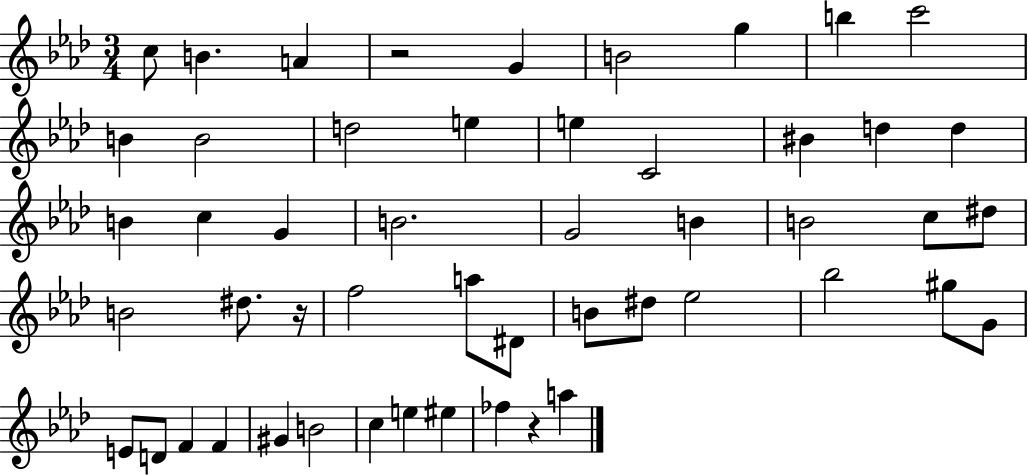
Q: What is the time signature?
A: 3/4